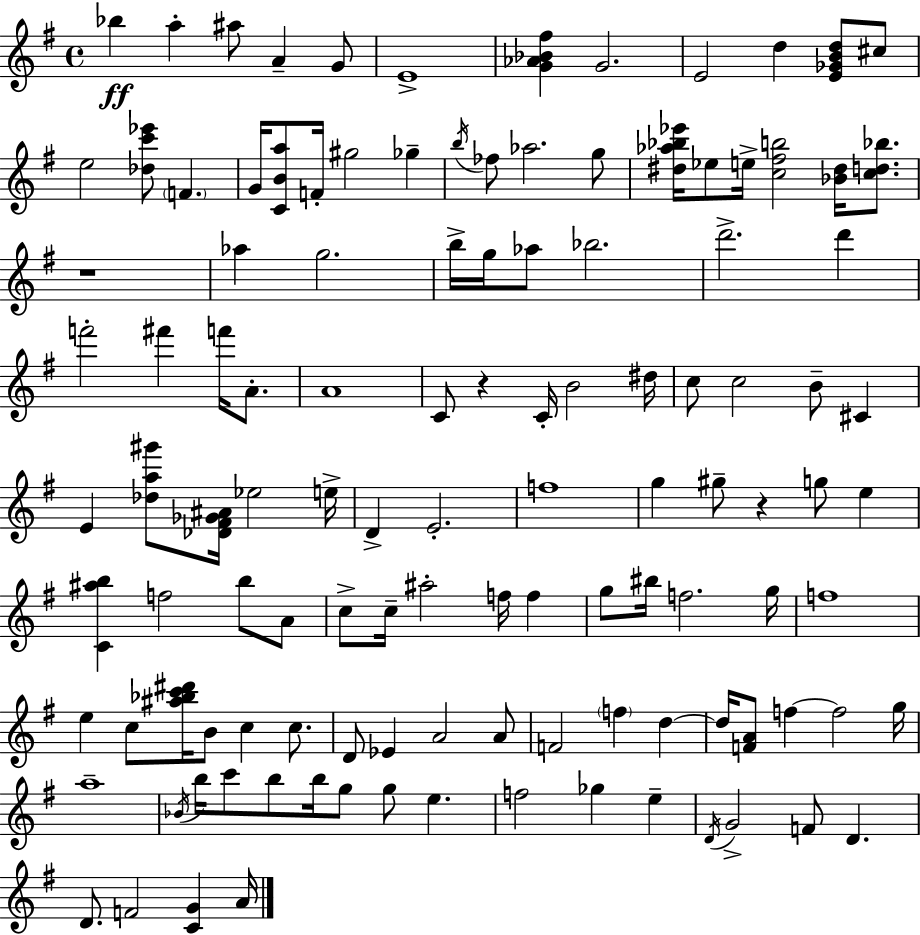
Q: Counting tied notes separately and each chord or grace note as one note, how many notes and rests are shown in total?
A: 118